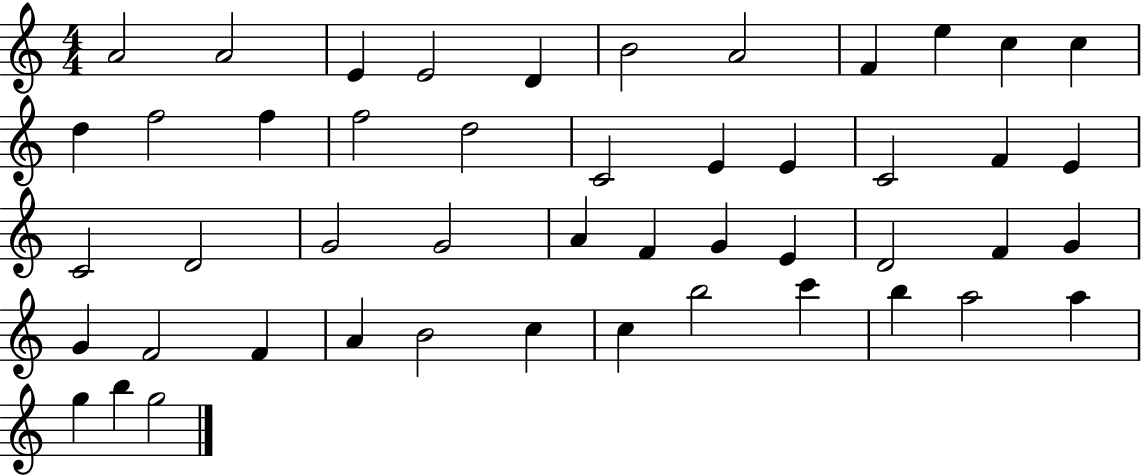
{
  \clef treble
  \numericTimeSignature
  \time 4/4
  \key c \major
  a'2 a'2 | e'4 e'2 d'4 | b'2 a'2 | f'4 e''4 c''4 c''4 | \break d''4 f''2 f''4 | f''2 d''2 | c'2 e'4 e'4 | c'2 f'4 e'4 | \break c'2 d'2 | g'2 g'2 | a'4 f'4 g'4 e'4 | d'2 f'4 g'4 | \break g'4 f'2 f'4 | a'4 b'2 c''4 | c''4 b''2 c'''4 | b''4 a''2 a''4 | \break g''4 b''4 g''2 | \bar "|."
}